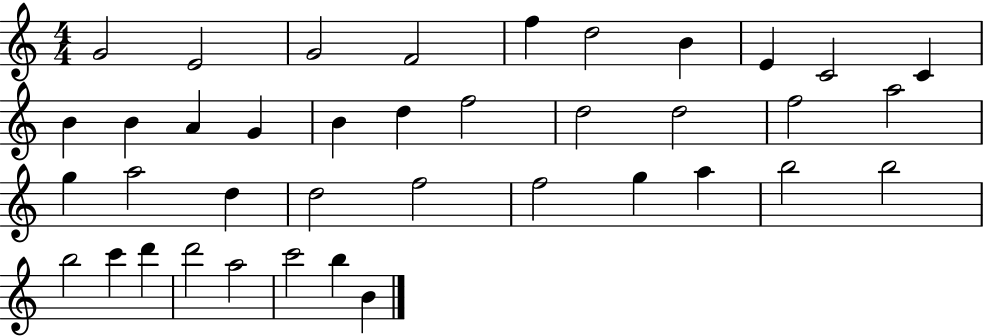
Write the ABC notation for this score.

X:1
T:
M:4/4
L:1/8
K:C
G4 E4 | G4 F4 | f2 d4 B2 | E2 C4 C2 |
B2 B2 A2 G2 | B2 d2 f4 | d4 d4 | f4 a4 |
g2 a4 d2 | d4 f4 | f4 g2 a2 | b4 b4 |
b4 c'2 d'2 | d'4 a4 | c'4 b2 B2 |]